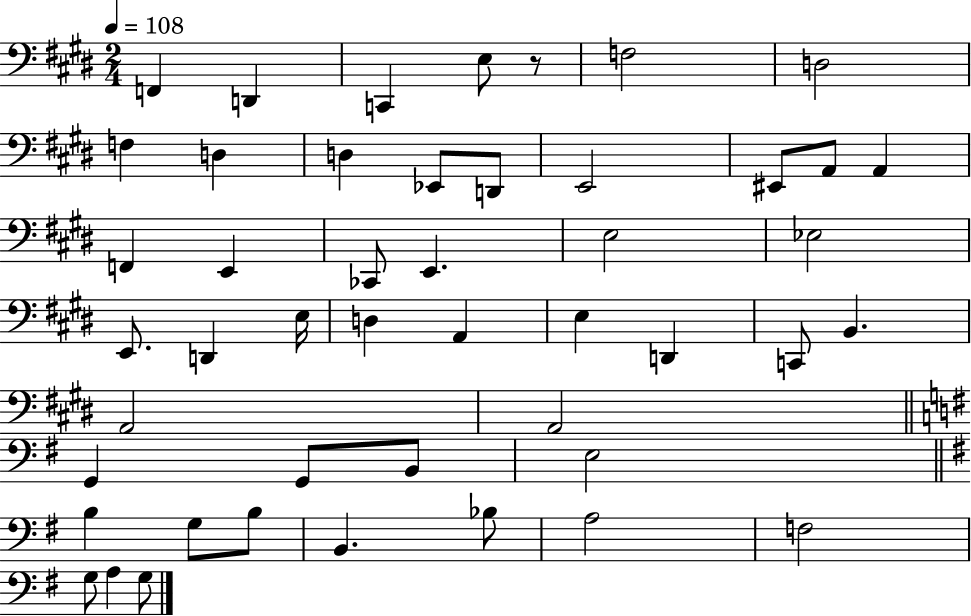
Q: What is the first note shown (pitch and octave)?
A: F2